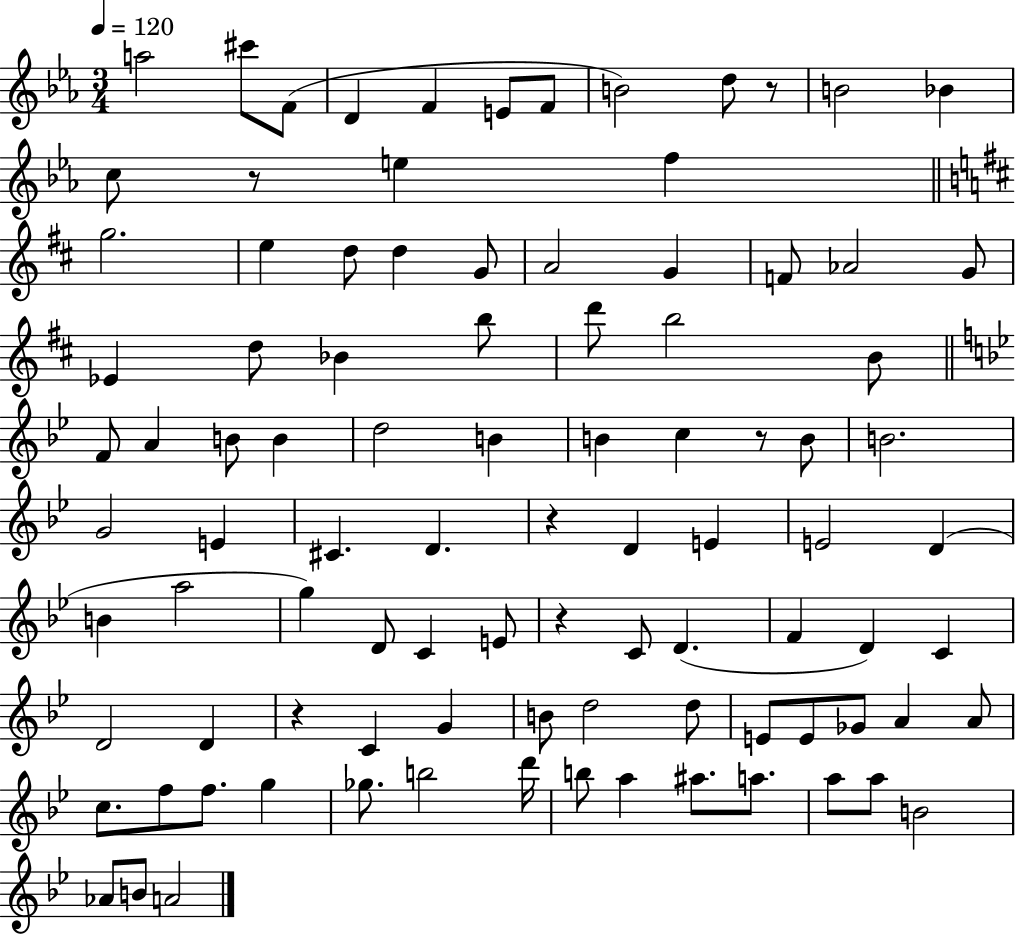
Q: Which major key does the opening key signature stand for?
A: Eb major